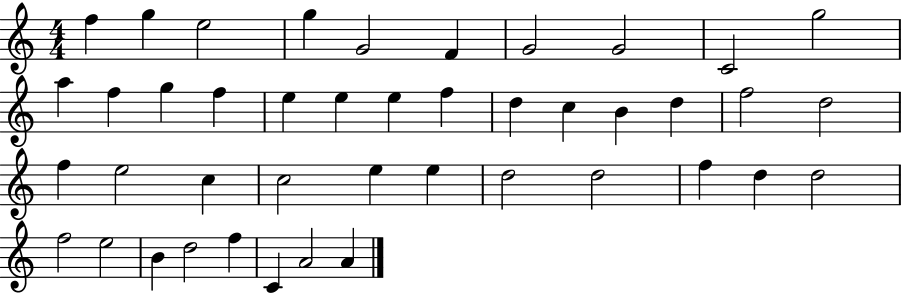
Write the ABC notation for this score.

X:1
T:
M:4/4
L:1/8
K:C
f2 g2 e4 | g2 G4 F2 | G4 G4 | C4 g4 |
a2 f2 g2 f2 | e2 e2 e2 f2 | d2 c2 B2 d2 | f4 d4 |
f2 e4 c2 | c4 e2 e2 | d4 d4 | f2 d2 d4 |
f4 e4 | B2 d4 f2 | C2 A4 A2 |]